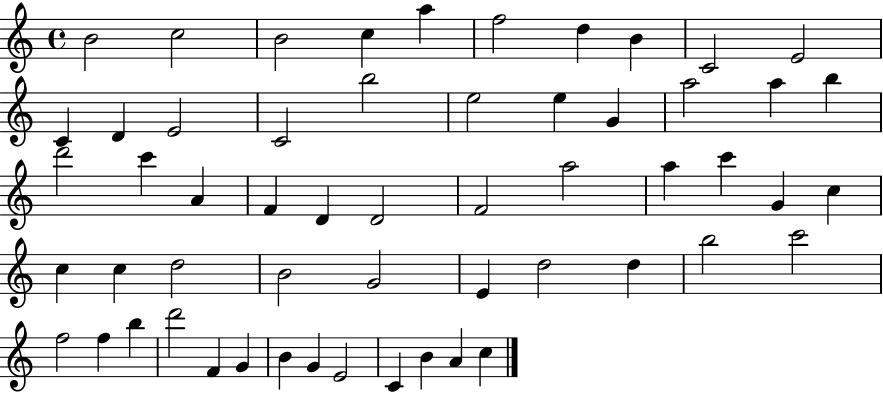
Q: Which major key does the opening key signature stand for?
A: C major